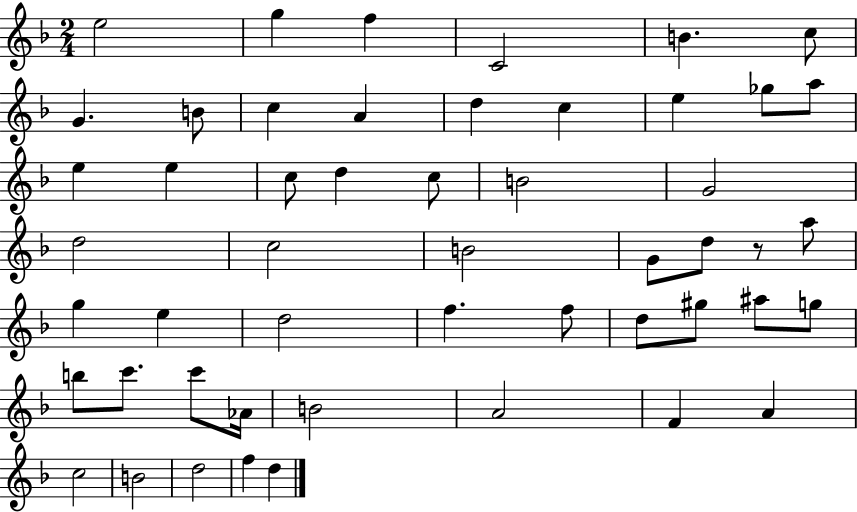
X:1
T:
M:2/4
L:1/8
K:F
e4 | g2 f2 | C4 | =B3 c |
G3 =B | c2 A2 | d2 c2 | e2 _g a |
e2 e2 | c d2 c | =B4 | G4 |
d4 | c4 | =B4 | G d z a |
g2 e2 | d4 | f3 f | d ^g ^a =g |
=b c'3/2 c' _A/2 | =B4 | A4 | F2 A2 |
c4 | =B4 | d4 | f2 d2 |]